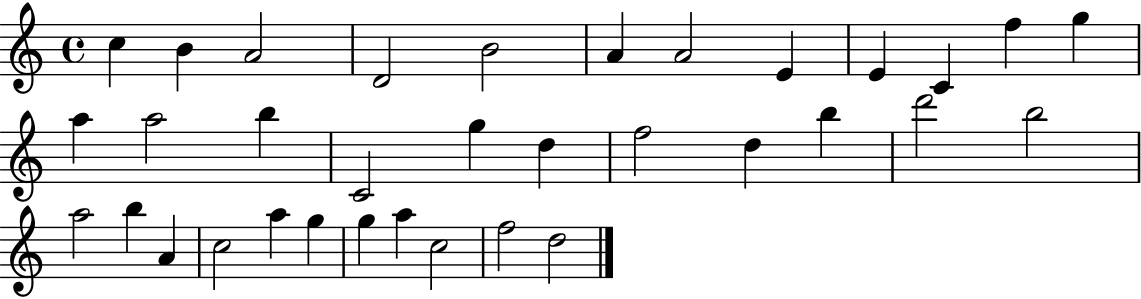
X:1
T:
M:C
L:1/8
K:C
c2 B2 A4 | D4 B4 | A2 A4 E2 | E2 C2 f2 g2 |
a2 a4 b2 | C4 g2 d2 | f4 d2 b2 | d'4 b4 |
a4 b2 A2 | c4 a2 g2 | g2 a2 c4 | f4 d4 |]